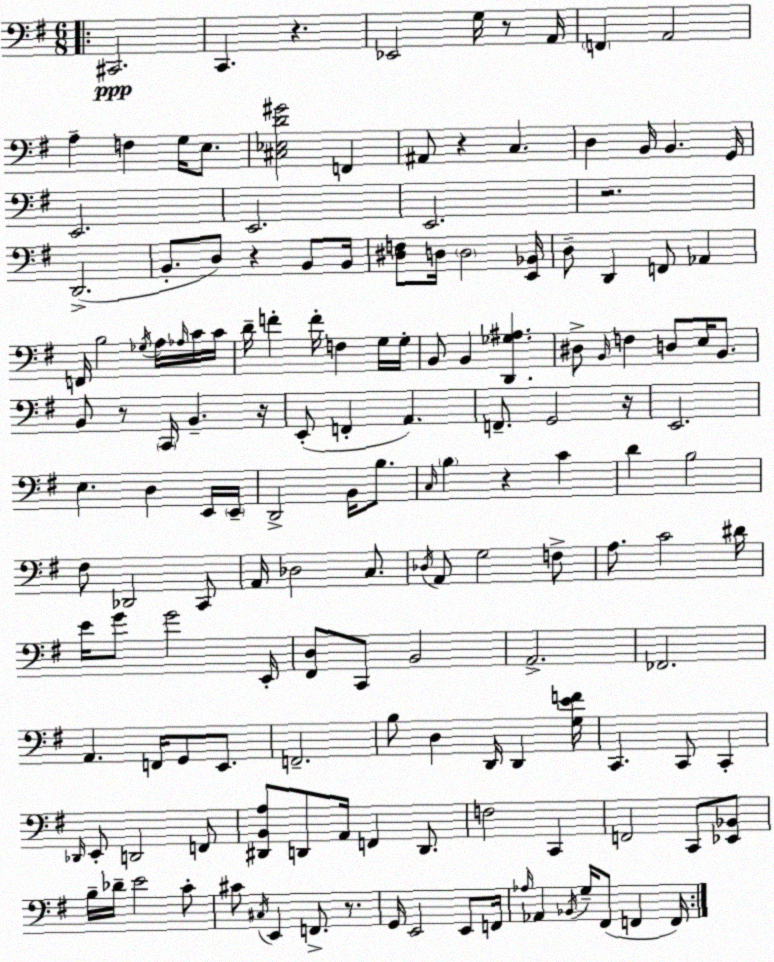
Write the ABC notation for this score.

X:1
T:
M:6/8
L:1/8
K:Em clef=bass
|: !ppp!^C,,6 | C,,3 z3 | _E,,4 G,/2 z A,,/2 | =F,,2 A,,4 |
!tenuto!A,2 =F,2 G,/2 E,3/2 | [^C,_E,D^G]4 =F,,2 | ^A,, z2 C,3 | D,2 B,,/2 B,,3 G,,/2 |
E,,6 | E,,6 | E,,6 | z6 |
(!accent!D,,6 | .B,,3/2 D,) z2 B,, B,,/2 | [^D,=F,] =D,/2 =D,4 [E,,_B,,]/2 | !tenuto!D, D,,2 =F,, _A,,2 |
=F,,/2 B,4 {/_G,/2} A,/2 {_A,/2} C/2 C/2 | !tenuto!D/2 .=F2 .=F/2 =F,2 G,/2 .G,/2 | B,, B,,2 [D,,_G,^A,]3 | !accent!^D, {B,,/2} =F,2 =D, E,/2 B,,3/2 |
B,, z C,,/2 !tenuto!B,,3 z/2 | (.E,, .=F,,2 A,,3) | !tenuto!=F,,3/2 G,,4 z/2 | E,,6 |
E,3 D,2 E,,/2 !tenuto!E,,/2 | !accent!D,,4 B,,/2 B,3/2 | {C,/2} B,2 z2 C2 | D2 B,4 |
F, _D,,4 C,, | A,,/2 _D,4 C,3/2 | {/_D,/2} A,, G,4 !accent!=F, | A,3/2 C4 ^D/2 |
E/2 G G4 .E,,/2 | [F,,D,] C,, B,,4 | !accent!A,,6 | _F,,6 |
A,,3 =F,,/2 G,, E,,3/2 | !tenuto!=F,,6 | B, D,2 D,,/2 D,,2 [G,E=F]/2 | C,,3 C,, .C,,2 |
{_D,,/2} .E,, =D,,4 =F,, | [^D,,B,,A,] =D,, A,,/2 =F,,2 =D,,3/2 | =F,4 C,,2 | =F,,4 C,, [_E,,_B,,] |
!tenuto!B,/2 !tenuto!_D/2 E4 .C | ^C {/^C,/2} E,,2 !accent!=F,,3/2 z3/2 | G,,/2 E,,4 E,, =F,,/2 | {_A,/2} _A,,2 {/_B,,/2} !tenuto!G,/2 (F,, =F,,2 =F,,/2) :|